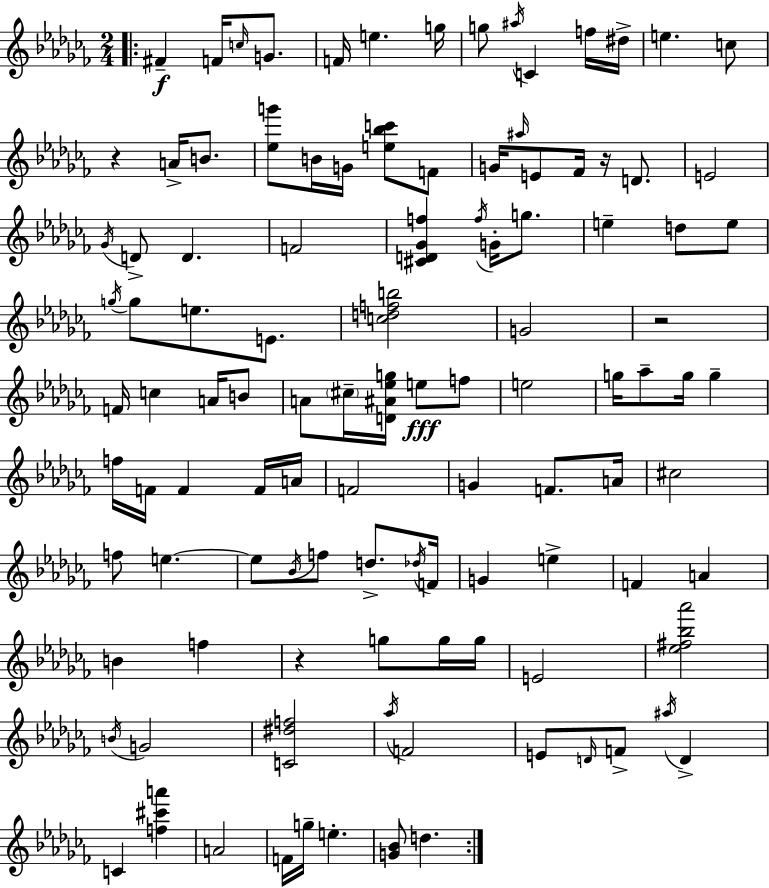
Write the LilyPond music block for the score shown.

{
  \clef treble
  \numericTimeSignature
  \time 2/4
  \key aes \minor
  \repeat volta 2 { \bar ".|:" fis'4--\f f'16 \grace { c''16 } g'8. | f'16 e''4. g''16 | g''8 \acciaccatura { ais''16 } c'4 f''16 dis''16-> | e''4. c''8 | \break r4 a'16-> b'8. | <ees'' g'''>8 b'16 g'16 <e'' bes'' c'''>8 f'8 | g'16 \grace { ais''16 } e'8 fes'16 r16 d'8. | e'2 | \break \acciaccatura { ges'16 } d'8-> d'4. | f'2 | <cis' d' ges' f''>4 \acciaccatura { f''16 } g'16-. g''8. | e''4-- d''8 e''8 | \break \acciaccatura { g''16 } g''8 e''8. e'8. | <c'' d'' f'' b''>2 | g'2 | r2 | \break f'16 c''4 a'16 b'8 | a'8 \parenthesize cis''16-- <d' ais' ees'' g''>16 e''8\fff f''8 | e''2 | g''16 aes''8-- g''16 g''4-- | \break f''16 f'16 f'4 f'16 a'16 | f'2 | g'4 f'8. a'16 | cis''2 | \break f''8 e''4.~ | e''8 \acciaccatura { bes'16 } f''8 d''8.-> \acciaccatura { des''16 } f'16 | g'4 e''4-> | f'4 a'4 | \break b'4 f''4 | r4 g''8 g''16 g''16 | e'2 | <ees'' fis'' bes'' aes'''>2 | \break \acciaccatura { b'16 } g'2 | <c' dis'' f''>2 | \acciaccatura { aes''16 } f'2 | e'8 \grace { d'16 } f'8-> \acciaccatura { ais''16 } d'4-> | \break c'4 <f'' cis''' a'''>4 | a'2 | f'16 g''16-- e''4.-. | <g' bes'>8 d''4. | \break }
}